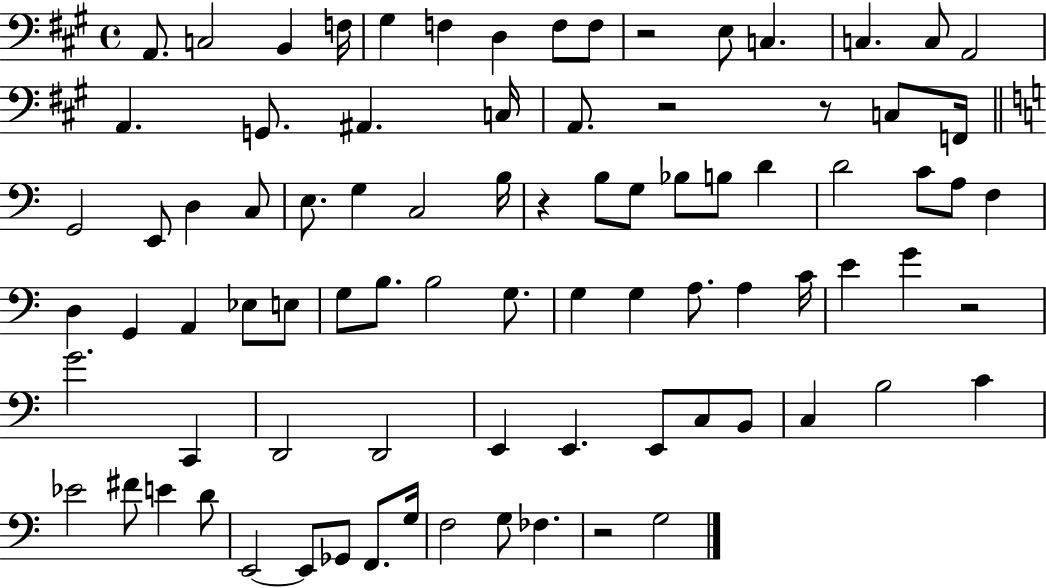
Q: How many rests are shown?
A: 6